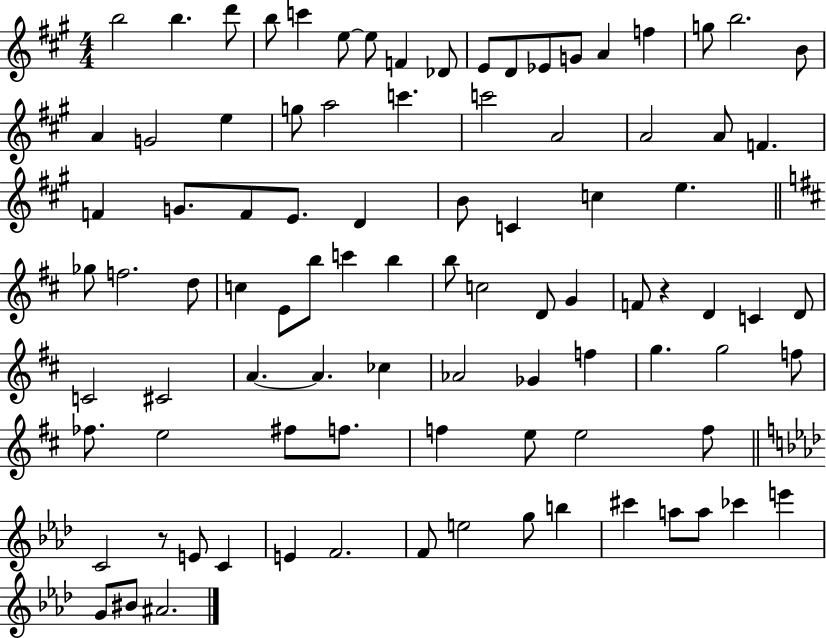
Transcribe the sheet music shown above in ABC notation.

X:1
T:
M:4/4
L:1/8
K:A
b4 b3 d' | b =c'2 e- e =F2 _D | E D _E =G A2 =f2 | =g b6 B |
A2 =G4 e2 | =g a4 =c'3 | =c'4 A4 | A4 A =F3 |
=F2 =G3/2 =F E3/2 D2 | B =C2 =c2 e3 ||
K:D
_g =f6 d | =c2 E b =c'2 b2 | b =c4 D G2 | =F z2 D2 =C2 D |
=C4 ^C4 | A3- A3 _c2 | _A4 _G2 =f2 | g3 g4 =f |
_f3/2 e4 ^f =f3/2 | =f2 e e4 =f ||
K:Ab
C4 z =E C2 | =E2 F6 | F =e4 g =b2 | ^c'2 =a =a _c'2 =e'2 |
G ^B ^A6 |]